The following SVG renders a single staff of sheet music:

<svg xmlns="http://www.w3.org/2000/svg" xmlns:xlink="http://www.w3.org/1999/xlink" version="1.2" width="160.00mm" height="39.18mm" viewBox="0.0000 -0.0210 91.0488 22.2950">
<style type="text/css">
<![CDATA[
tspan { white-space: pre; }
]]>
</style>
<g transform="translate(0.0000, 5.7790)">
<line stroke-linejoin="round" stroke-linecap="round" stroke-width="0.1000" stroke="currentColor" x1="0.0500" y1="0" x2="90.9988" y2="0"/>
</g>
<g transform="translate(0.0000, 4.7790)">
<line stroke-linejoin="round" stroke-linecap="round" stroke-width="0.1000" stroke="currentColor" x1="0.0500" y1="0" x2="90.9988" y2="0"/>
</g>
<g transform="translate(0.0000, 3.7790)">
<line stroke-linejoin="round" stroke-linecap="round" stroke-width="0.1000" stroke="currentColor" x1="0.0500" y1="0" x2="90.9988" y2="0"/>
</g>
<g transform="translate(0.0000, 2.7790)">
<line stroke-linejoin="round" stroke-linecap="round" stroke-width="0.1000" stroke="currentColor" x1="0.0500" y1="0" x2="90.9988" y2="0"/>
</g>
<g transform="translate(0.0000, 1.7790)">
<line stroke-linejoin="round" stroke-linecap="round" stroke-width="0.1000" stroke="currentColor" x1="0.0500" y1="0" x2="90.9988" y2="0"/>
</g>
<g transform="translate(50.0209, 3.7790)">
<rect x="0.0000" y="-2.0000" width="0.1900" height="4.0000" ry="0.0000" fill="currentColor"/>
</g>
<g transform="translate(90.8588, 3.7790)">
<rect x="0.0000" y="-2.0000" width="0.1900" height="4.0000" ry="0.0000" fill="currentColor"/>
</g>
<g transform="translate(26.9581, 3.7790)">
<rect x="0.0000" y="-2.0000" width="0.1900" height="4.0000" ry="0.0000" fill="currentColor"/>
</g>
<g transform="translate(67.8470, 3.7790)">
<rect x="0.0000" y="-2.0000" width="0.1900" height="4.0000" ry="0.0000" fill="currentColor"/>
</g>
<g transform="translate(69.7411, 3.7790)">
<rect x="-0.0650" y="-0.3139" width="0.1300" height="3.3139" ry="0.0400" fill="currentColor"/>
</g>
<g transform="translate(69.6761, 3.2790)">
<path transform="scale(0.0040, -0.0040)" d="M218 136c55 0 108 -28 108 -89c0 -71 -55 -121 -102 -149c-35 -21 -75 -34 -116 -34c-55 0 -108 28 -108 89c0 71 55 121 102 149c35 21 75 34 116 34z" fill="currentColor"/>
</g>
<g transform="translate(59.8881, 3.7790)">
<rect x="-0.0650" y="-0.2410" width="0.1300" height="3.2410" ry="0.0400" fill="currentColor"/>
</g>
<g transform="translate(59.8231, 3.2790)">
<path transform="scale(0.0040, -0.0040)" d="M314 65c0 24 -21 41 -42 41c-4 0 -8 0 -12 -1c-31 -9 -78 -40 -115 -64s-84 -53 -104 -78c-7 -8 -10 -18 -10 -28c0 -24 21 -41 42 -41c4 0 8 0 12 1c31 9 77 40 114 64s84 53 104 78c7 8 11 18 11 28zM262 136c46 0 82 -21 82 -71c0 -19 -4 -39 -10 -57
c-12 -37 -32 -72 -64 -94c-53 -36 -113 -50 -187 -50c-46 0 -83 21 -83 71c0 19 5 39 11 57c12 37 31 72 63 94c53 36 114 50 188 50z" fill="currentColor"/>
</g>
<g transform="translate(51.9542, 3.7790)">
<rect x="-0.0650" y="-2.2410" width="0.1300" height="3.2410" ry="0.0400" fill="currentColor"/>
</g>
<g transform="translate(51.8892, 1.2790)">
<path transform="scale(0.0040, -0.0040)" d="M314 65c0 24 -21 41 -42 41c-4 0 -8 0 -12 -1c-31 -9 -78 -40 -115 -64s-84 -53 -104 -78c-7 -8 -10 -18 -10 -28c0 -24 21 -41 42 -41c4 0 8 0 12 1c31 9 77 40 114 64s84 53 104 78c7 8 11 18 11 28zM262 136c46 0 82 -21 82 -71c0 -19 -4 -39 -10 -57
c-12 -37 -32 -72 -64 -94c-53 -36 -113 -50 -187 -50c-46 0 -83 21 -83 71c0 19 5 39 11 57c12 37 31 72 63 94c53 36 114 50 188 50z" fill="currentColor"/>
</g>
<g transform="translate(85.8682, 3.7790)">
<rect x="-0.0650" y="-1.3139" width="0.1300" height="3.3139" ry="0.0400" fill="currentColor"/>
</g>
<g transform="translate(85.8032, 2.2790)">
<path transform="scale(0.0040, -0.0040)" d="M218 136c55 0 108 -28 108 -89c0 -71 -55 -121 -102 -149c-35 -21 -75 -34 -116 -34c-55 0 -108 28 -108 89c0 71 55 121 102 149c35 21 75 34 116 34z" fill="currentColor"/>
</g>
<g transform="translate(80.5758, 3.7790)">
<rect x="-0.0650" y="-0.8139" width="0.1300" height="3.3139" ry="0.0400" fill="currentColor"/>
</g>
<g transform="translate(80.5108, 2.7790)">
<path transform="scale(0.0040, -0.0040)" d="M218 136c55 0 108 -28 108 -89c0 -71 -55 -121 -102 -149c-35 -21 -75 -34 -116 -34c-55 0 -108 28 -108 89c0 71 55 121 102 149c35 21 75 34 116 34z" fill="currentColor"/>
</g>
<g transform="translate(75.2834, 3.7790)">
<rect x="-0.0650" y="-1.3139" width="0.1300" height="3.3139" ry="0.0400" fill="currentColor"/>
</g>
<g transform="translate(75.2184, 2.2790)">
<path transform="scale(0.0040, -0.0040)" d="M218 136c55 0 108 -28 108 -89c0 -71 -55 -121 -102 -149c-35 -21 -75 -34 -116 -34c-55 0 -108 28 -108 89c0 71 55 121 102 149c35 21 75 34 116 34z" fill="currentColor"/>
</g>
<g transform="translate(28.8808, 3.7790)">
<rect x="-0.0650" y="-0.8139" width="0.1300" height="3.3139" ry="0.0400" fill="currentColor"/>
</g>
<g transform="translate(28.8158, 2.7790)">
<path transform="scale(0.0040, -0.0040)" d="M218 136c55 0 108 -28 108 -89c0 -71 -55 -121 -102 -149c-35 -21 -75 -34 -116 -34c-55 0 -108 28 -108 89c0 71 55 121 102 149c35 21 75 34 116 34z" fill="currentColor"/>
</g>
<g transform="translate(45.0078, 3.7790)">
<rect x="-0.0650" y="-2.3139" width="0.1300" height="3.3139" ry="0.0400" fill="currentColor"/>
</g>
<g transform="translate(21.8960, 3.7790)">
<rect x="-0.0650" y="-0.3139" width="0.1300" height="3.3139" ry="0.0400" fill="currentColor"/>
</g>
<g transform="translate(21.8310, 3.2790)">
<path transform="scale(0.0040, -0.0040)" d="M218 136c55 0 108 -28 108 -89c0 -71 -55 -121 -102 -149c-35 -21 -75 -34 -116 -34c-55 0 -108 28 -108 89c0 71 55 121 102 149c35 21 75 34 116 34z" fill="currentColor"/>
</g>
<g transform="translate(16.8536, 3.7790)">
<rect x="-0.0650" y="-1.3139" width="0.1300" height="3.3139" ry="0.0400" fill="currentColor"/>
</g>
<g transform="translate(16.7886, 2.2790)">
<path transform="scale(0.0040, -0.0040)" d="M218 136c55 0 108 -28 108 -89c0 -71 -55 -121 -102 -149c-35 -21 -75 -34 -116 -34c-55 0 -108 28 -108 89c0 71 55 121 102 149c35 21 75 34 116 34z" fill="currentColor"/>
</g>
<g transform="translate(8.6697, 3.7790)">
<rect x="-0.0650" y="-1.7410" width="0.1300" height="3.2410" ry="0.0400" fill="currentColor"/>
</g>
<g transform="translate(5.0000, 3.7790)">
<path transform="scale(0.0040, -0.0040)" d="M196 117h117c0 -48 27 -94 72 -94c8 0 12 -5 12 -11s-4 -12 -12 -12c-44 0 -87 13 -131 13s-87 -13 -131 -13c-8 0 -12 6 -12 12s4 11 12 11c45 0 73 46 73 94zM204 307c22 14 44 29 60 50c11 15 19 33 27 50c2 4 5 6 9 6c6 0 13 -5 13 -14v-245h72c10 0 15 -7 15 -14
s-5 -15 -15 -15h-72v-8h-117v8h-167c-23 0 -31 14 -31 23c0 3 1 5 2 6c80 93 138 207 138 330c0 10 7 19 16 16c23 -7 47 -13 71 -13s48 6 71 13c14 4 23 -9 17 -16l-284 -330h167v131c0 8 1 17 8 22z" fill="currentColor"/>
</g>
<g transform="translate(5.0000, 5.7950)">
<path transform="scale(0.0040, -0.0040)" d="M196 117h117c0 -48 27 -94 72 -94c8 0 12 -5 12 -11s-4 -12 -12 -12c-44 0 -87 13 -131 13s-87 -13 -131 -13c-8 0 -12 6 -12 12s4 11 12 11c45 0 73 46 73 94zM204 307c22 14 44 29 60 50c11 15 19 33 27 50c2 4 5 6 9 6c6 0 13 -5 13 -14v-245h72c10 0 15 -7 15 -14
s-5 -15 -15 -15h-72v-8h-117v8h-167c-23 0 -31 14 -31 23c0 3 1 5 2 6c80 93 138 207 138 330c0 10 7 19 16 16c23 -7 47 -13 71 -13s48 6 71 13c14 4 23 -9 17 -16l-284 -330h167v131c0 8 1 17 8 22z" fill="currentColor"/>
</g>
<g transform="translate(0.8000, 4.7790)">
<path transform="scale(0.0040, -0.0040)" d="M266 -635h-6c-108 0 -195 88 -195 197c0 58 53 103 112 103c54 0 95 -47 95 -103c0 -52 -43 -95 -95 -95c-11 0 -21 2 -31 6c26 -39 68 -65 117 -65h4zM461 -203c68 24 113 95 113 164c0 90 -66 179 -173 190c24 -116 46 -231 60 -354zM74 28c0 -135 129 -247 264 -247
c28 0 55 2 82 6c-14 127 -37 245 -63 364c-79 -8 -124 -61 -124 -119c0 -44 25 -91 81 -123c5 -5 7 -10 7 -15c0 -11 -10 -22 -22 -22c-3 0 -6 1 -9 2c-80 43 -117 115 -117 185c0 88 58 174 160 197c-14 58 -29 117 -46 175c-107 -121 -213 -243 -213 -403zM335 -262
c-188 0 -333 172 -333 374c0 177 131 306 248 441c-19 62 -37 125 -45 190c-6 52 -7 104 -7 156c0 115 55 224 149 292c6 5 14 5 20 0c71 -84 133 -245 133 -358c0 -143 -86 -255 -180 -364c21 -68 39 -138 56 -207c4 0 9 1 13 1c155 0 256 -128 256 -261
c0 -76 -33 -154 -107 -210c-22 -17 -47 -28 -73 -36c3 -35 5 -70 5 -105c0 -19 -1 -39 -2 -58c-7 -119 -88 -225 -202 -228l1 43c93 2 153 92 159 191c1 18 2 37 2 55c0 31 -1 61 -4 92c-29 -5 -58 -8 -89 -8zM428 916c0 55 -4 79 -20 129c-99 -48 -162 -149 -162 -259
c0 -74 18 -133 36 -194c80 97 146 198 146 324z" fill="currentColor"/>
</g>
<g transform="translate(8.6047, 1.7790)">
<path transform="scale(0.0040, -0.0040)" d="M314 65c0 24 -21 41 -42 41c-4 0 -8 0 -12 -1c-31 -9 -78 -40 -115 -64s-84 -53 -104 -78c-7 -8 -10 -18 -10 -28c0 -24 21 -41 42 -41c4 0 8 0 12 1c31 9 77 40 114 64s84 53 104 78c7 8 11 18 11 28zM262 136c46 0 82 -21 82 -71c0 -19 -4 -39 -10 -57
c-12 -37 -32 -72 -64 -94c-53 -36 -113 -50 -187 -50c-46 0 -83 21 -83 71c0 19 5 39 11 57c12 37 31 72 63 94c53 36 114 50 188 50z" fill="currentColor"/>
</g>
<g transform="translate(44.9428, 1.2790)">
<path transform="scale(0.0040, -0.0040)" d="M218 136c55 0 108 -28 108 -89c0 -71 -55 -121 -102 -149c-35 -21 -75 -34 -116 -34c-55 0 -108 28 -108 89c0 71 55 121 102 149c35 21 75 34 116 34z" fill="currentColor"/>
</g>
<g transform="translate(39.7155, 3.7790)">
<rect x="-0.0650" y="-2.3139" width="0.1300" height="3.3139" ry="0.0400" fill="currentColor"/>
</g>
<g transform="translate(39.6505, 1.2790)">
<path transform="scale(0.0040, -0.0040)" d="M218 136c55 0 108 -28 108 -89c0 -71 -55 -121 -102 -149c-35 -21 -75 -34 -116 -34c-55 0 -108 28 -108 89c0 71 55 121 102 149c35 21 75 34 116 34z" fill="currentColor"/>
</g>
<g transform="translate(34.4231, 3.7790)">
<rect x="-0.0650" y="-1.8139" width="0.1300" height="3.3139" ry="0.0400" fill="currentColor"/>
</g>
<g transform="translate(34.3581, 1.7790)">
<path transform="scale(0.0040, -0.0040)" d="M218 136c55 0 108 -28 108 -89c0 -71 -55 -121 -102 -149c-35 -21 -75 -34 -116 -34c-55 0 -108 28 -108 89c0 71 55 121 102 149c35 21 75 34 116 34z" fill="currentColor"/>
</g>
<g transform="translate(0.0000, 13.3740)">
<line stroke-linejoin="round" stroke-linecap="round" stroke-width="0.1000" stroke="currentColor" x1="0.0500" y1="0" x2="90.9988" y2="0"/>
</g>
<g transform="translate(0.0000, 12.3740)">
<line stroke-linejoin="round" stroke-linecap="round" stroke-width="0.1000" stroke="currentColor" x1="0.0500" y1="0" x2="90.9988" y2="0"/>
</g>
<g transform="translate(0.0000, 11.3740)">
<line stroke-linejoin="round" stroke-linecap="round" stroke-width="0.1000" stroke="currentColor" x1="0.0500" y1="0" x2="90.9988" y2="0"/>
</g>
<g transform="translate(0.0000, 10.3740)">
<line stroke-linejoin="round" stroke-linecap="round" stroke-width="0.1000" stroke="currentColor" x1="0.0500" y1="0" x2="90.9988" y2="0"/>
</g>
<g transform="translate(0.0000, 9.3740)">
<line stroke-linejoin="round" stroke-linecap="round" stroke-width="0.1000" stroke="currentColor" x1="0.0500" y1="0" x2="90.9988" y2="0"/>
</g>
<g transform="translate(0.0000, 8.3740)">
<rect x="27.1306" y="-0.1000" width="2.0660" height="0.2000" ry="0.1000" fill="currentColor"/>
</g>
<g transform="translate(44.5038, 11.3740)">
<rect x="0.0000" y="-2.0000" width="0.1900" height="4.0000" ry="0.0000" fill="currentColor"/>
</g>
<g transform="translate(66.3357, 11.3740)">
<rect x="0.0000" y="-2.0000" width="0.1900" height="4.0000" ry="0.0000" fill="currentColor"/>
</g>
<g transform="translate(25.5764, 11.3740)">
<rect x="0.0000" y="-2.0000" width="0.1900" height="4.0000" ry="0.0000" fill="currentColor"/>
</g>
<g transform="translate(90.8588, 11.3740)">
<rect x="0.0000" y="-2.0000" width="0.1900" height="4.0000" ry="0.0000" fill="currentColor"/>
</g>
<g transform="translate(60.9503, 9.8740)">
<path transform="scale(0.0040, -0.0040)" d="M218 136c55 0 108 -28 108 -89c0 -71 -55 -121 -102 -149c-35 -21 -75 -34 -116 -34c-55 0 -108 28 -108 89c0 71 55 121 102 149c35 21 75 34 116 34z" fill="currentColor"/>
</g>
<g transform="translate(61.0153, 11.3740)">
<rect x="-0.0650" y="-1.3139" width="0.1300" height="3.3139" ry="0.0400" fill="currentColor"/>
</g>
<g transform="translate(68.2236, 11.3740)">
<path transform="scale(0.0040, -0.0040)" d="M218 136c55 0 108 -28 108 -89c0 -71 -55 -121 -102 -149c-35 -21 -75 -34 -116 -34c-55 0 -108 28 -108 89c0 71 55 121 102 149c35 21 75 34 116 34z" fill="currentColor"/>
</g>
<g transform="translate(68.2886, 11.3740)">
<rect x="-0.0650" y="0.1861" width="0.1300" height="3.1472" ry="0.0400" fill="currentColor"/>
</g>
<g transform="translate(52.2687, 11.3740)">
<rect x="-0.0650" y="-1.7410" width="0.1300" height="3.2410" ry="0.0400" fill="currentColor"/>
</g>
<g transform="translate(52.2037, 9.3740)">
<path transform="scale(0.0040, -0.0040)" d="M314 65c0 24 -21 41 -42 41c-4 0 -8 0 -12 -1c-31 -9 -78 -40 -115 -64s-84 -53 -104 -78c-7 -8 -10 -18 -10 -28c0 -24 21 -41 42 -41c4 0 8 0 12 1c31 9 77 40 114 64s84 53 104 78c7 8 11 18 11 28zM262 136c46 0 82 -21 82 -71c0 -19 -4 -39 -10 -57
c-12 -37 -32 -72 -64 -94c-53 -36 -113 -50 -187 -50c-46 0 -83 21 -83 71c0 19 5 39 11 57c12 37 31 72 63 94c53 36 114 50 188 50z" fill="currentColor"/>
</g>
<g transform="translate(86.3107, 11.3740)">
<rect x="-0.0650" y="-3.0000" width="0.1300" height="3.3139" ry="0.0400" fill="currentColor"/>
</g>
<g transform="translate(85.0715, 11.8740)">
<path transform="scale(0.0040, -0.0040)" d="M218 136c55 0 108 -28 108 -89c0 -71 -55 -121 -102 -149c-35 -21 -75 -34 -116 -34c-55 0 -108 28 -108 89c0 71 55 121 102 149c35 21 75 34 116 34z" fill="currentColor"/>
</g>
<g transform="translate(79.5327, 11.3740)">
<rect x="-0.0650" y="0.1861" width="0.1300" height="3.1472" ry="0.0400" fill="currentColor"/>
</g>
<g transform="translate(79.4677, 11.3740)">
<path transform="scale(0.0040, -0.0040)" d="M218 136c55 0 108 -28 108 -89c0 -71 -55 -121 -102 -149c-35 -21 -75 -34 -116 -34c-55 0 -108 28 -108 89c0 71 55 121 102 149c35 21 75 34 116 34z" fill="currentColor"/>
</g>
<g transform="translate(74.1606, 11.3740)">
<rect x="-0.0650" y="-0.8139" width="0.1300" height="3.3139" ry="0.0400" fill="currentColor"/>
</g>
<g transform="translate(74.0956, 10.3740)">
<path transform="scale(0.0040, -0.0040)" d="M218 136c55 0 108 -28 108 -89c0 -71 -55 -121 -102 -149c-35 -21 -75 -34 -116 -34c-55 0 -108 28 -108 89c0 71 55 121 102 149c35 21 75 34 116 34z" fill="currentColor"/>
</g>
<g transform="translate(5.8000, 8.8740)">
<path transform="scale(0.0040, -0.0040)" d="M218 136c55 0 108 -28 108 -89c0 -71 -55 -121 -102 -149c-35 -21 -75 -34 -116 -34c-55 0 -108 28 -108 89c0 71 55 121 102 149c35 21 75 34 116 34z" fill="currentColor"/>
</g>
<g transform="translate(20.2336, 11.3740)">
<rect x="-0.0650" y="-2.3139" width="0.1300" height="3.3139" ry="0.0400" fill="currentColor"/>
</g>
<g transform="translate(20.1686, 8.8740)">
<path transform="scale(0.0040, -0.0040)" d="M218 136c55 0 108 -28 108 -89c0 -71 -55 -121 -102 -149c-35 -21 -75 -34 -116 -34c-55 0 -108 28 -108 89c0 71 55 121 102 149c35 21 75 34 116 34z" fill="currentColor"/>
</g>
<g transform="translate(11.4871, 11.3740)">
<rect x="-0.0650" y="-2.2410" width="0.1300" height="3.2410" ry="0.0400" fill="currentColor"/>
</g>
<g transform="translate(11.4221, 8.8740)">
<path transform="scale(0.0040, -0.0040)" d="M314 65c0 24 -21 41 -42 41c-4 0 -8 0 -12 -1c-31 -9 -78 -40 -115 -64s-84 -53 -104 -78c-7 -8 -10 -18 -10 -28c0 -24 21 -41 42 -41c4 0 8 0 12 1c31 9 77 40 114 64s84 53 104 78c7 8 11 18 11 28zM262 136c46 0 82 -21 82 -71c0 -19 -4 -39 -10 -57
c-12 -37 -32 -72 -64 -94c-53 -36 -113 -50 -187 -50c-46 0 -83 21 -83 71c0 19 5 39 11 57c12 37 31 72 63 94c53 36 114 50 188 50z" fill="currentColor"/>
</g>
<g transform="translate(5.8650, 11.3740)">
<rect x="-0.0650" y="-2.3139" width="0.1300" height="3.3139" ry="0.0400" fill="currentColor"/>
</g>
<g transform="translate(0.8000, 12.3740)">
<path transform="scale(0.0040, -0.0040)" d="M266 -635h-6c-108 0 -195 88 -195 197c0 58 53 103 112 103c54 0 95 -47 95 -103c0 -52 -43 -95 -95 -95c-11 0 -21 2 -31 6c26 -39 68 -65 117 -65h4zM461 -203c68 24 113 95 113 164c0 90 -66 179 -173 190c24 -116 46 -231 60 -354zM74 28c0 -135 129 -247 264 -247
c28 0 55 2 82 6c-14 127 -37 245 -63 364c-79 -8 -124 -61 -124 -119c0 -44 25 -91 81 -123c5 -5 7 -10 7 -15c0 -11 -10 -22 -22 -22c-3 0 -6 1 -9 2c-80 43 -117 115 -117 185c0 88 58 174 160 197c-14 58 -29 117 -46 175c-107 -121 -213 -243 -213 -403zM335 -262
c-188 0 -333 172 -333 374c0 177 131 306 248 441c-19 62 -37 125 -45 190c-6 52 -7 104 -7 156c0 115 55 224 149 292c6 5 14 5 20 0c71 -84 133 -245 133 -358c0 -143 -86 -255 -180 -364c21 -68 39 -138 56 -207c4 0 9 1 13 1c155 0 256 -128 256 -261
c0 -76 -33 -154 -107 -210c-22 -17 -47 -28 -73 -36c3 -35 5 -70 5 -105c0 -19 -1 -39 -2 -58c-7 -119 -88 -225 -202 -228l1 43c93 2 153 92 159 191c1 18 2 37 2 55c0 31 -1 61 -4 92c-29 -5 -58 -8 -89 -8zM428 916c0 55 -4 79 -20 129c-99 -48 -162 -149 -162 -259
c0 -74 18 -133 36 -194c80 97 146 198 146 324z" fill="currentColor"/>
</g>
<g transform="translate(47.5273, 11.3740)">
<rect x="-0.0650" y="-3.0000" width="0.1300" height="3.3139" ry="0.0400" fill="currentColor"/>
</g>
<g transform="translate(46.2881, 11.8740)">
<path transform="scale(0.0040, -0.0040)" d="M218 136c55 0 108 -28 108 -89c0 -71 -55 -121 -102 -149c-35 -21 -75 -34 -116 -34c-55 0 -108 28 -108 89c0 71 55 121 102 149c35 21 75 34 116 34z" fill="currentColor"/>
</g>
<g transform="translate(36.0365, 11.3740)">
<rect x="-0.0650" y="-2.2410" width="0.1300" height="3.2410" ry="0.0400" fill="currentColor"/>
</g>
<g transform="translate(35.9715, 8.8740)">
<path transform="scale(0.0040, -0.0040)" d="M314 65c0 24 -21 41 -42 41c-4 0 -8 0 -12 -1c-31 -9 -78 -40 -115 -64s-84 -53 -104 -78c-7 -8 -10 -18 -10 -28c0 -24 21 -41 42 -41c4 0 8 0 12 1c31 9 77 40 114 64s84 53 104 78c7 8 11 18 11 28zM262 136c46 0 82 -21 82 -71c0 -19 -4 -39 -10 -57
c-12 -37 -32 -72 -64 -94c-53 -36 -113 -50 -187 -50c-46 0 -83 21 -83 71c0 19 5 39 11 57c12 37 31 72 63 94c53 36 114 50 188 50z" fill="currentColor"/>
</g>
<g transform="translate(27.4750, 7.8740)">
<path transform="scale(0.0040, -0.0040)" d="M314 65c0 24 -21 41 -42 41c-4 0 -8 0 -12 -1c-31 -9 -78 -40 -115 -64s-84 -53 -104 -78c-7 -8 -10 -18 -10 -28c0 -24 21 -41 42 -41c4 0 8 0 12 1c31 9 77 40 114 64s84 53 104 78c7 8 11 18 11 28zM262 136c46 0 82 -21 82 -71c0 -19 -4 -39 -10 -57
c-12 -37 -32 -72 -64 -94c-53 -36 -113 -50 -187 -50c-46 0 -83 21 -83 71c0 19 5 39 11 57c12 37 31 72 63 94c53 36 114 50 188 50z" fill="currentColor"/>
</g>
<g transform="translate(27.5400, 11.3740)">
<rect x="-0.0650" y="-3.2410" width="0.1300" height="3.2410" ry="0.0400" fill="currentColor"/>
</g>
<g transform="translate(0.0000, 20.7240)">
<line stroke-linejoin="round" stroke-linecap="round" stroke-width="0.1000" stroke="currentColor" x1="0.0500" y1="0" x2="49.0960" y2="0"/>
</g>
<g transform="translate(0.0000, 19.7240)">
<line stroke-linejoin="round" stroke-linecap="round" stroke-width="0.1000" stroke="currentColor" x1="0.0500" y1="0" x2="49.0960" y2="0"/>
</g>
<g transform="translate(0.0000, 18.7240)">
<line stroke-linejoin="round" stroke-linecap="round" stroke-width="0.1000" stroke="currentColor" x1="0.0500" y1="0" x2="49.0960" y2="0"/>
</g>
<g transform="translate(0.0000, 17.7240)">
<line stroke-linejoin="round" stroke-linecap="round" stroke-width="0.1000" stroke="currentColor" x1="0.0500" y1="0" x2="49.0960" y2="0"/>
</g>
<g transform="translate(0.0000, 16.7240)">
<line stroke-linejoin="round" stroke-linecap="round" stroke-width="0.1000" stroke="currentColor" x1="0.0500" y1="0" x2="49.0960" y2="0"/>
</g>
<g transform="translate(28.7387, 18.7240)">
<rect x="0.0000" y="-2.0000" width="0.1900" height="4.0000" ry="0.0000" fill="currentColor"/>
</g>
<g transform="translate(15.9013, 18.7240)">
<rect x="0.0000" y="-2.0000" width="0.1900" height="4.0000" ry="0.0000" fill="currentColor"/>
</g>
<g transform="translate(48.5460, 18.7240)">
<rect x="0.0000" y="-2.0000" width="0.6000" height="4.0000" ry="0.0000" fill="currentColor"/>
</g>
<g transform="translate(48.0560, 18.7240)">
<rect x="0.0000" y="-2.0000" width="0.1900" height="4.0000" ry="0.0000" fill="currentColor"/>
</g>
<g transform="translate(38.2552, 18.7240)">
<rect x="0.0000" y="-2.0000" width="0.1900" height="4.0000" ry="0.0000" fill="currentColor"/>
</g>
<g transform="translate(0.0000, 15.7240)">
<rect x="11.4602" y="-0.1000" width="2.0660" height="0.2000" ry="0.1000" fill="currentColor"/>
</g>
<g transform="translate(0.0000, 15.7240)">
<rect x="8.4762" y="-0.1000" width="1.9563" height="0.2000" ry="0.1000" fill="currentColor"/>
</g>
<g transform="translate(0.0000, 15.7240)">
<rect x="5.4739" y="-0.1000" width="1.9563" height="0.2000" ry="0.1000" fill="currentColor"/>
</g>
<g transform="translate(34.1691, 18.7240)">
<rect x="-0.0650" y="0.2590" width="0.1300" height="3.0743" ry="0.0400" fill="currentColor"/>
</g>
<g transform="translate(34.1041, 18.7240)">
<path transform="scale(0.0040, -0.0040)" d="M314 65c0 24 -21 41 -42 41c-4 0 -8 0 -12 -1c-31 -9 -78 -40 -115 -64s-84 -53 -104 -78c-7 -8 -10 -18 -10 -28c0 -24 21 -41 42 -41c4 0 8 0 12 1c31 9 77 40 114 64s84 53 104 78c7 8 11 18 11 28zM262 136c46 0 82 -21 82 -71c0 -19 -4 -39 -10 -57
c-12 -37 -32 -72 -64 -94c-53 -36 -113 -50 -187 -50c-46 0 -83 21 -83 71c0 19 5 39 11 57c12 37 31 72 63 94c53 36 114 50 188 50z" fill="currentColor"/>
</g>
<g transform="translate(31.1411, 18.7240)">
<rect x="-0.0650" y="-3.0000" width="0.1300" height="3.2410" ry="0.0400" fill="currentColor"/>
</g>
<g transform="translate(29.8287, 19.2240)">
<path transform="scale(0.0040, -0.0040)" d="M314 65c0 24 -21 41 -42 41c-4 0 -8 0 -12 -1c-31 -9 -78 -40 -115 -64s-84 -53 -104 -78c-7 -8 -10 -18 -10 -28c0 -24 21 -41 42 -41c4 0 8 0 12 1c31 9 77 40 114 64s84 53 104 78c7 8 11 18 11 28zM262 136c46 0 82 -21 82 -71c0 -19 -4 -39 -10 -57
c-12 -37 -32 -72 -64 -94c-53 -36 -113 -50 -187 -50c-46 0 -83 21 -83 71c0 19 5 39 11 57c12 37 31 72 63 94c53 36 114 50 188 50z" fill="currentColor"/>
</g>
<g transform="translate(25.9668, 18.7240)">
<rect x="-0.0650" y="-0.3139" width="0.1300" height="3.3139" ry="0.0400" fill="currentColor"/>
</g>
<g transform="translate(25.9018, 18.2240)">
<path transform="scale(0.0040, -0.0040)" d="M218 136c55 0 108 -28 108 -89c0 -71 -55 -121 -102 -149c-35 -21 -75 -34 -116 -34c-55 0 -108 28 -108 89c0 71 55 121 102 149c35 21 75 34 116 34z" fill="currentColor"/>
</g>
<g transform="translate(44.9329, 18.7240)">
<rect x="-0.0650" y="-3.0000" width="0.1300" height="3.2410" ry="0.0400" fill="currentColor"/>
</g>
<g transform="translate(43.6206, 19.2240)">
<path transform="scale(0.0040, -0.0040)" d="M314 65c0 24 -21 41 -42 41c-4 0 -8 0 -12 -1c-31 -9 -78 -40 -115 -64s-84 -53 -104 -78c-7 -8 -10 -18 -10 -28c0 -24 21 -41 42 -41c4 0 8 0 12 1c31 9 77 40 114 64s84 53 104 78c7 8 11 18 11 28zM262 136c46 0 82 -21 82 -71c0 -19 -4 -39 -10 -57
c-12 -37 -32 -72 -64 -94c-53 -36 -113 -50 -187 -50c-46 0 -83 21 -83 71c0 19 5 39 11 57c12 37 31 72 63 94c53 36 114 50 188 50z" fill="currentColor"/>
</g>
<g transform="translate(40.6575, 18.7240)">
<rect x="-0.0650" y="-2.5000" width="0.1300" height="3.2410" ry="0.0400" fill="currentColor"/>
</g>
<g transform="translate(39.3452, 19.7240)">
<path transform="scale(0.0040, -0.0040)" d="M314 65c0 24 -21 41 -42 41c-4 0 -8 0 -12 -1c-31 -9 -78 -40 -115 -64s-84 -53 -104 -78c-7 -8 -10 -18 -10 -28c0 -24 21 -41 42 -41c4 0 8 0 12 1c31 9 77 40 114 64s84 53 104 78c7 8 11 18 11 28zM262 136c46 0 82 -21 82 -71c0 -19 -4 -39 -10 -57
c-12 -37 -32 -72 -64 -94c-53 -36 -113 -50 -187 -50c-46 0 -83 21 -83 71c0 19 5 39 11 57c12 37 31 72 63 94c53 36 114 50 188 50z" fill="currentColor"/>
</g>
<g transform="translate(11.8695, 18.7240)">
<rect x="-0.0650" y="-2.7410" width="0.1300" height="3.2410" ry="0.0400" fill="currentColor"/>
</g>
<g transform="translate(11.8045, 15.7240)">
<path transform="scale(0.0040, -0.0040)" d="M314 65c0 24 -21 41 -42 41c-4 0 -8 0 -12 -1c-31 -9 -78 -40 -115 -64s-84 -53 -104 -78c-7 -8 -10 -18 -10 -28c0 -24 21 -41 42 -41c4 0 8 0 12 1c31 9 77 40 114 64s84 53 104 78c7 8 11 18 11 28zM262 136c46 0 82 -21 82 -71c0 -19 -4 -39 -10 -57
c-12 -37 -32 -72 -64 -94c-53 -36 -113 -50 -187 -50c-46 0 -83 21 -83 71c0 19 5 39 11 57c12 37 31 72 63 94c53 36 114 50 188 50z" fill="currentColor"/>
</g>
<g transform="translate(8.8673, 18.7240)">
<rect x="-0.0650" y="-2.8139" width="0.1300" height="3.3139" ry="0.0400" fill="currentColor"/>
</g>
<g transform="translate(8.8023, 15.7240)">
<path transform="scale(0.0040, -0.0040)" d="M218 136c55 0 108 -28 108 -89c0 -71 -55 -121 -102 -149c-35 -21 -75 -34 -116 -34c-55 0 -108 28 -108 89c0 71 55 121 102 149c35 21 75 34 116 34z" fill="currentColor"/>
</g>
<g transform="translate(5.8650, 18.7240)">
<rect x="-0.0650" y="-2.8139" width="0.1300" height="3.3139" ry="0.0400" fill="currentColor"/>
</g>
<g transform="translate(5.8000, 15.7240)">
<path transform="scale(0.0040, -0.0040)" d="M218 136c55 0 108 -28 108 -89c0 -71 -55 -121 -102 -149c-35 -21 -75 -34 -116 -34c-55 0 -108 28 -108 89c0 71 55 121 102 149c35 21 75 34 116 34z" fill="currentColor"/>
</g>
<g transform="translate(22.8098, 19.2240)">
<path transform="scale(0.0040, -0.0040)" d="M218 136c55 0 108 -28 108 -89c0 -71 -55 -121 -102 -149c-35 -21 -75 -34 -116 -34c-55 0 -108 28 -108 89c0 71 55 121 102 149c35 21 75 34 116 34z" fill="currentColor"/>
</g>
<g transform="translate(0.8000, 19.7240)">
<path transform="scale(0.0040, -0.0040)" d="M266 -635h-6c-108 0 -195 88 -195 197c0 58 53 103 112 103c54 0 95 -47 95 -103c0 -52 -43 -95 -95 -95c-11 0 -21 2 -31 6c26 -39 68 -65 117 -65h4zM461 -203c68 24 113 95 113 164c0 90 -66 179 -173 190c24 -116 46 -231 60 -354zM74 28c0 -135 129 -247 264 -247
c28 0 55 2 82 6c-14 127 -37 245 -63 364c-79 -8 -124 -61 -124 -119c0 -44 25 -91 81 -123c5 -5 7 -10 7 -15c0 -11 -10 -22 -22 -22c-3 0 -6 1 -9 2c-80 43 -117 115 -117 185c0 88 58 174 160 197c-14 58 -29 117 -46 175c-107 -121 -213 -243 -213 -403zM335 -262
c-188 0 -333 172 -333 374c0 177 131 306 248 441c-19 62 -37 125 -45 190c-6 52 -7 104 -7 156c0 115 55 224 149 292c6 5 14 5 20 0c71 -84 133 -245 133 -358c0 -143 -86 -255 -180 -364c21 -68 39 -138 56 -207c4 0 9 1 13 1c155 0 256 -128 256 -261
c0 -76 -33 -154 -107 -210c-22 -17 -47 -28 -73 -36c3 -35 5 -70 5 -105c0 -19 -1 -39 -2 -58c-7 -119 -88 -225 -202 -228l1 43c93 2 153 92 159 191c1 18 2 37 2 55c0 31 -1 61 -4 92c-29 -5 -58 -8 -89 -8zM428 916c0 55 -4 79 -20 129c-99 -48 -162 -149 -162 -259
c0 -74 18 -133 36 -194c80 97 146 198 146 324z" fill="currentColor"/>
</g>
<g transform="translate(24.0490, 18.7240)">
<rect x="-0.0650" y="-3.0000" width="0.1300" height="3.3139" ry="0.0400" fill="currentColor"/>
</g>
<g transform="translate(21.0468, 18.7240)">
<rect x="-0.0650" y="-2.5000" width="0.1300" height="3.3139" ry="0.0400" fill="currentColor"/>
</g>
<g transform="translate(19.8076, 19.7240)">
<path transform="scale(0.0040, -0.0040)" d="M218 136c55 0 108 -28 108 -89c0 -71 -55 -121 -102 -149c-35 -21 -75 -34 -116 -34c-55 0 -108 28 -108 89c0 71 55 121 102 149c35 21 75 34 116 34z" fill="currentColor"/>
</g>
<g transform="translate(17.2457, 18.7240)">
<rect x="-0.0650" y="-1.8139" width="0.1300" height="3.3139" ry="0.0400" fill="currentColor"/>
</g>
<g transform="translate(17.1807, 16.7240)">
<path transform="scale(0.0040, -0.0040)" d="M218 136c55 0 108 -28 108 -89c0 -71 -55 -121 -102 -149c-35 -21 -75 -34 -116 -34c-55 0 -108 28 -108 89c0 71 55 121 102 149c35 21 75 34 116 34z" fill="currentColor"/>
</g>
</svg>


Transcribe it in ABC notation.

X:1
T:
M:4/4
L:1/8
K:C
f4 e2 c2 | d2 f2 g2 g2 | g4 c4 | c2 e2 d2 e2 |
g2 g4 g2 | b4 g4 | A2 f4 e2 | B2 d2 B2 A2 |
a2 a2 a4 | f2 G2 A2 c2 | A4 B4 | G4 A4 |]